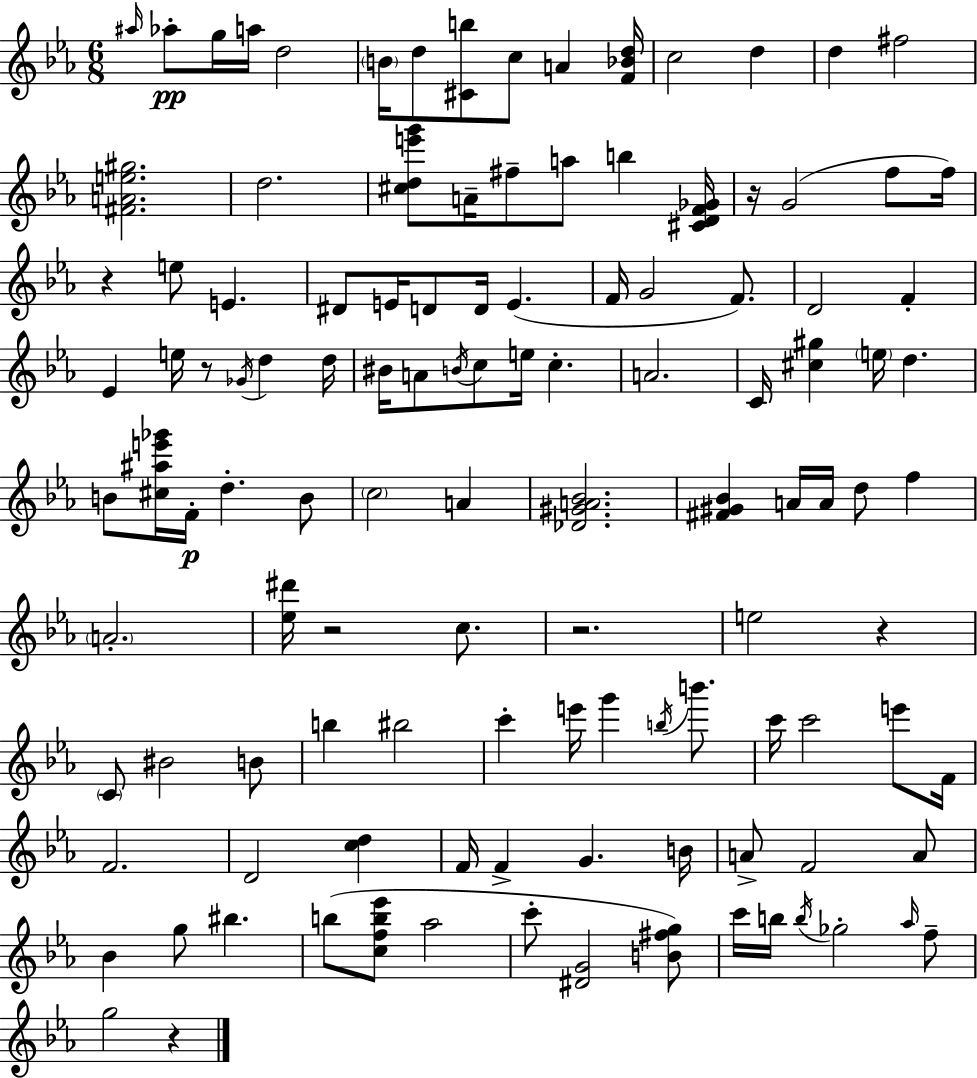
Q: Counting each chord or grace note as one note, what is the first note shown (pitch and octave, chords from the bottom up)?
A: A#5